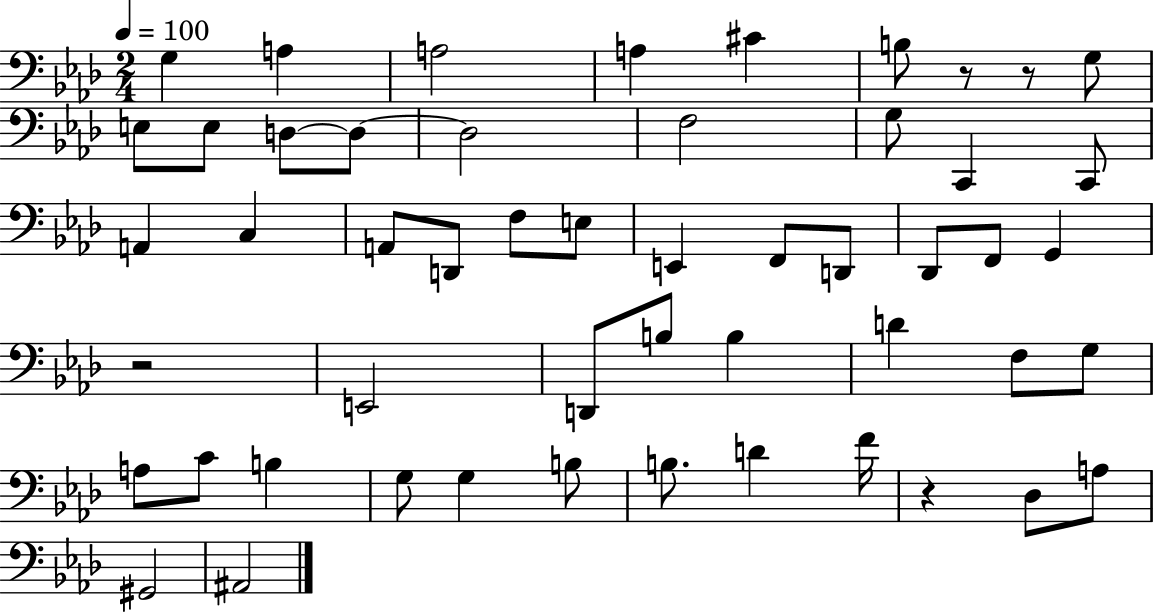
G3/q A3/q A3/h A3/q C#4/q B3/e R/e R/e G3/e E3/e E3/e D3/e D3/e D3/h F3/h G3/e C2/q C2/e A2/q C3/q A2/e D2/e F3/e E3/e E2/q F2/e D2/e Db2/e F2/e G2/q R/h E2/h D2/e B3/e B3/q D4/q F3/e G3/e A3/e C4/e B3/q G3/e G3/q B3/e B3/e. D4/q F4/s R/q Db3/e A3/e G#2/h A#2/h